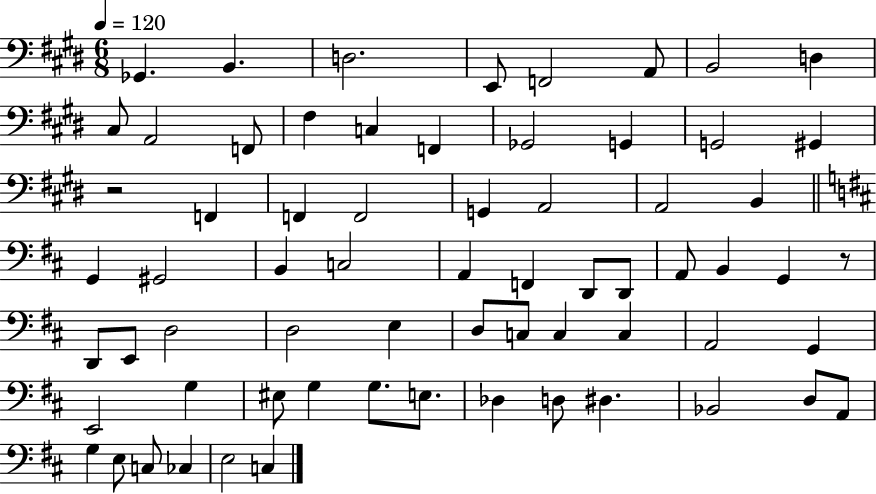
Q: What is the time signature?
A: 6/8